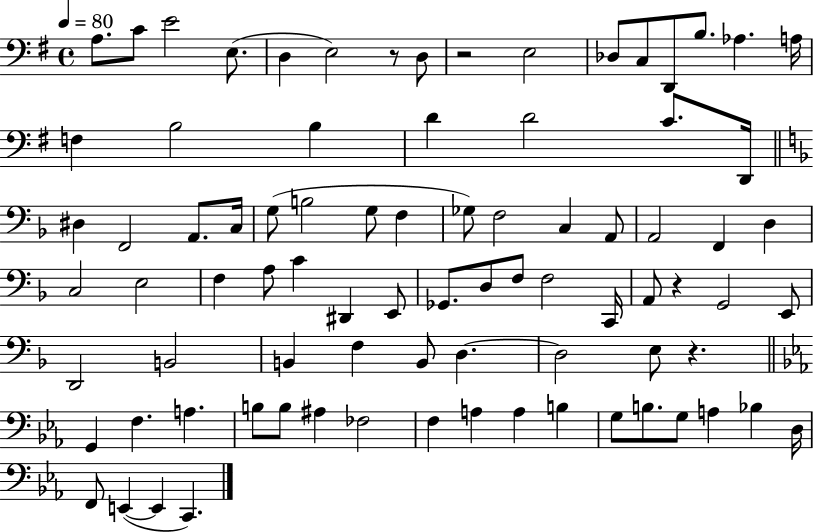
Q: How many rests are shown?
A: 4